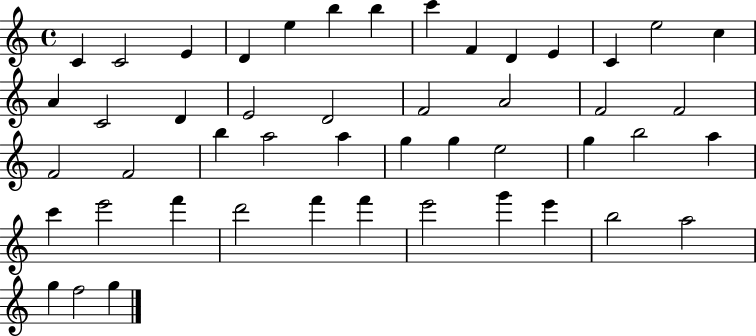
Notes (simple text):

C4/q C4/h E4/q D4/q E5/q B5/q B5/q C6/q F4/q D4/q E4/q C4/q E5/h C5/q A4/q C4/h D4/q E4/h D4/h F4/h A4/h F4/h F4/h F4/h F4/h B5/q A5/h A5/q G5/q G5/q E5/h G5/q B5/h A5/q C6/q E6/h F6/q D6/h F6/q F6/q E6/h G6/q E6/q B5/h A5/h G5/q F5/h G5/q